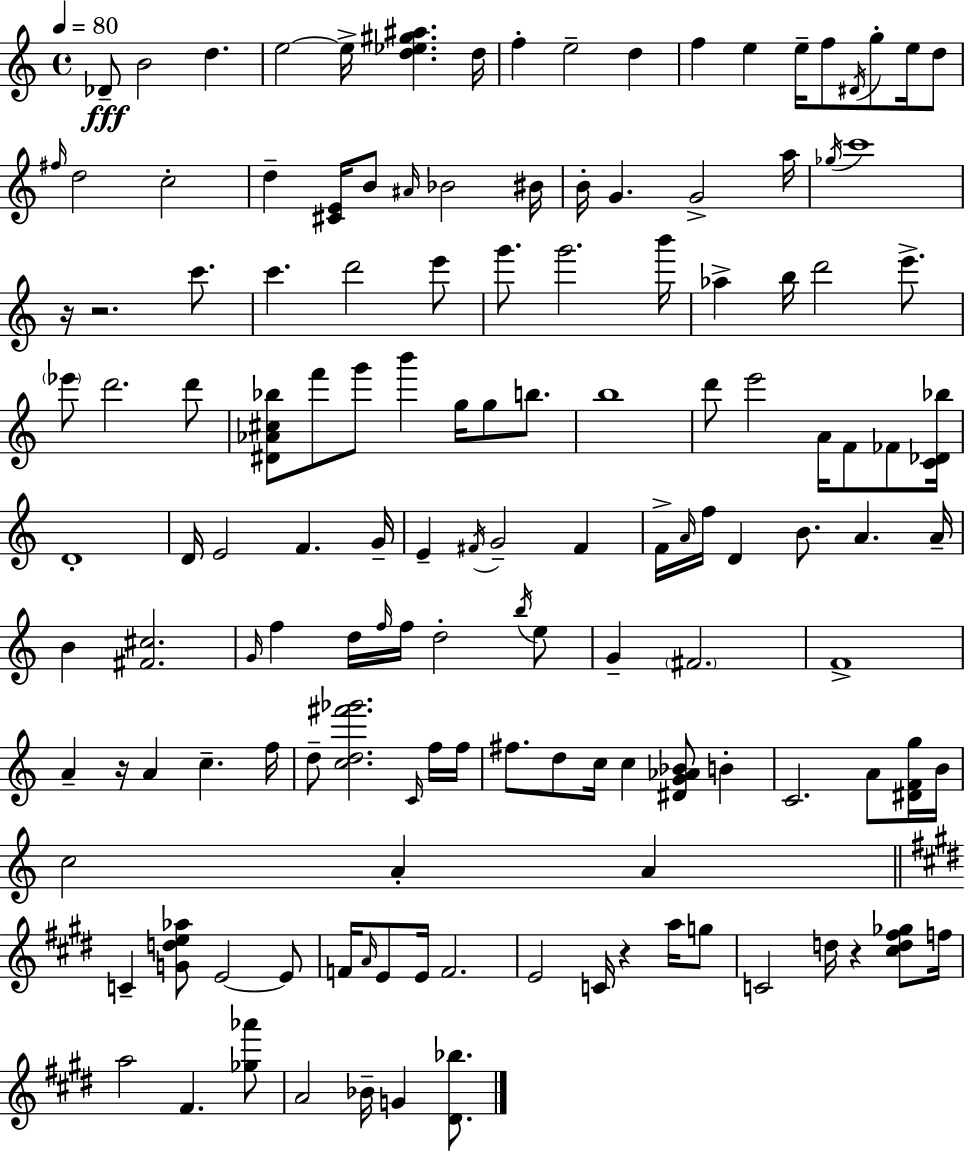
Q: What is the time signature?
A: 4/4